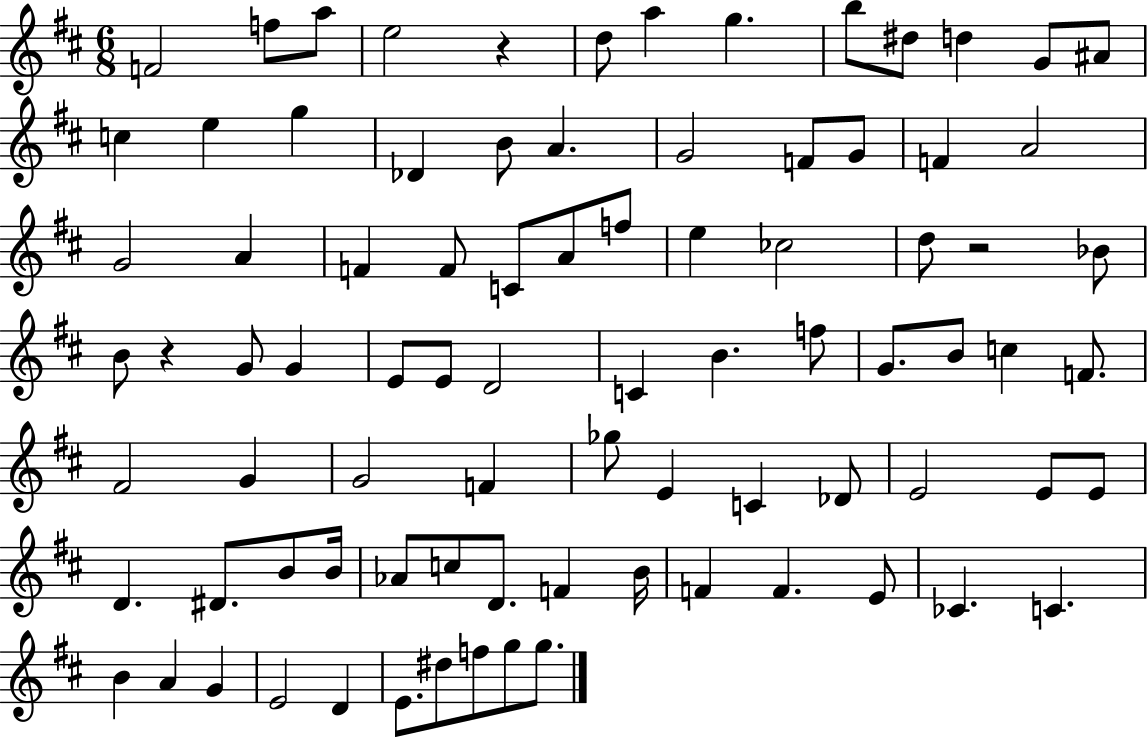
X:1
T:
M:6/8
L:1/8
K:D
=F4 =f a | e4 z2 | d a2 g3 | b ^d =d2 G ^A |
=c2 e2 g2 | _D2 B A3 | G4 =F G | =F2 A4 |
G4 A2 | =F2 =F =C A =f | e2 _c4 | d z4 _B |
B z2 G G2 | E E D4 | =C2 B3 =f | G3/2 B =c2 =F3/2 |
F4 G2 | G4 =F2 | _g E2 =C2 _D | E4 E E |
D3 ^D3/2 B B/2 | _A =c D3/2 =F2 B/2 | =F2 =F3 E | _C3 =C3 |
B2 A2 G2 | E4 D2 | E3/2 ^d =f g g3/2 |]